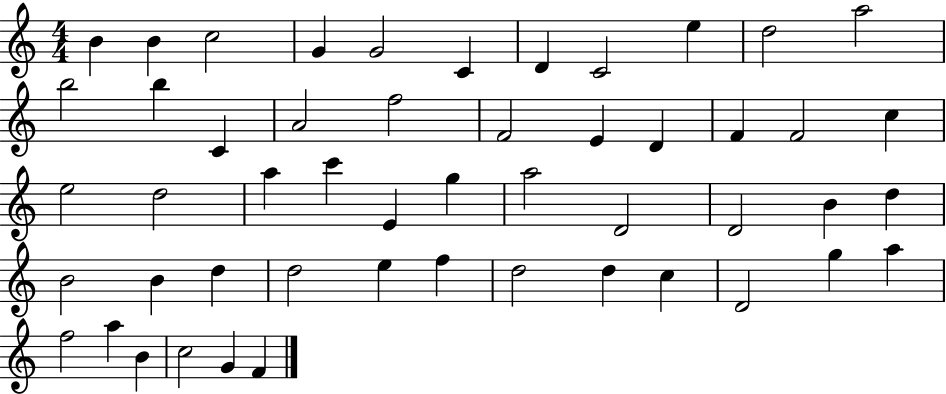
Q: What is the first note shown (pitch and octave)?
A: B4